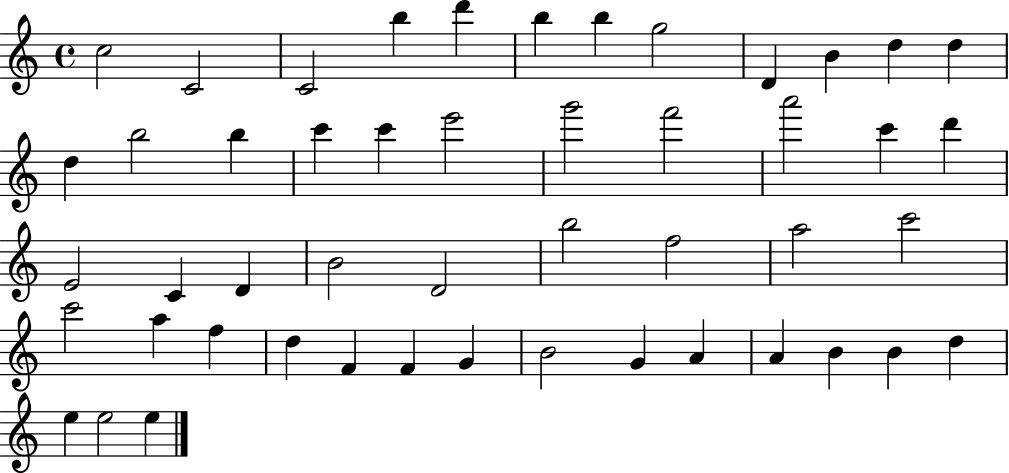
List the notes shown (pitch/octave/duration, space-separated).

C5/h C4/h C4/h B5/q D6/q B5/q B5/q G5/h D4/q B4/q D5/q D5/q D5/q B5/h B5/q C6/q C6/q E6/h G6/h F6/h A6/h C6/q D6/q E4/h C4/q D4/q B4/h D4/h B5/h F5/h A5/h C6/h C6/h A5/q F5/q D5/q F4/q F4/q G4/q B4/h G4/q A4/q A4/q B4/q B4/q D5/q E5/q E5/h E5/q